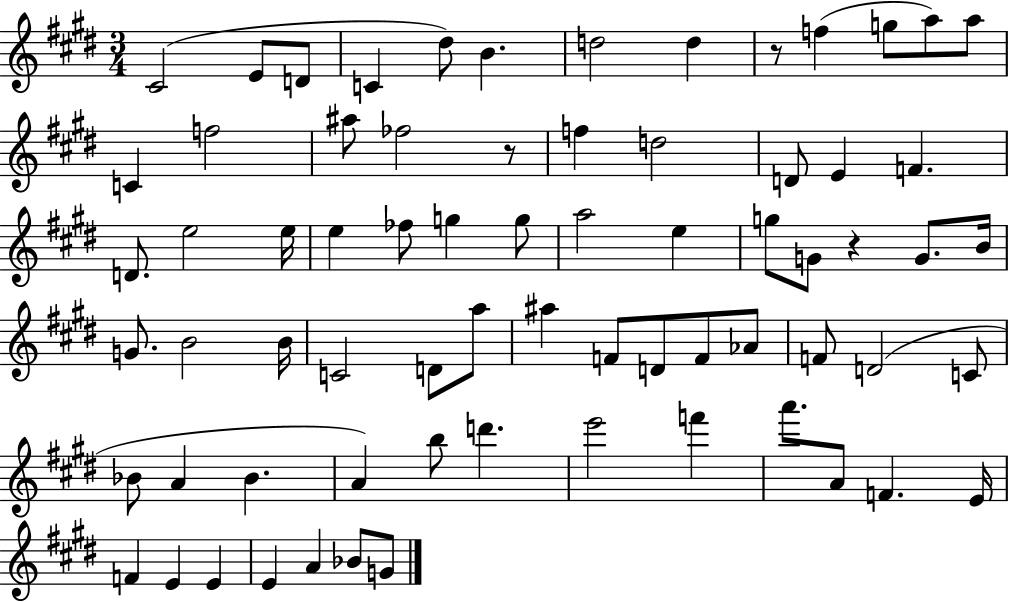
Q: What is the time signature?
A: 3/4